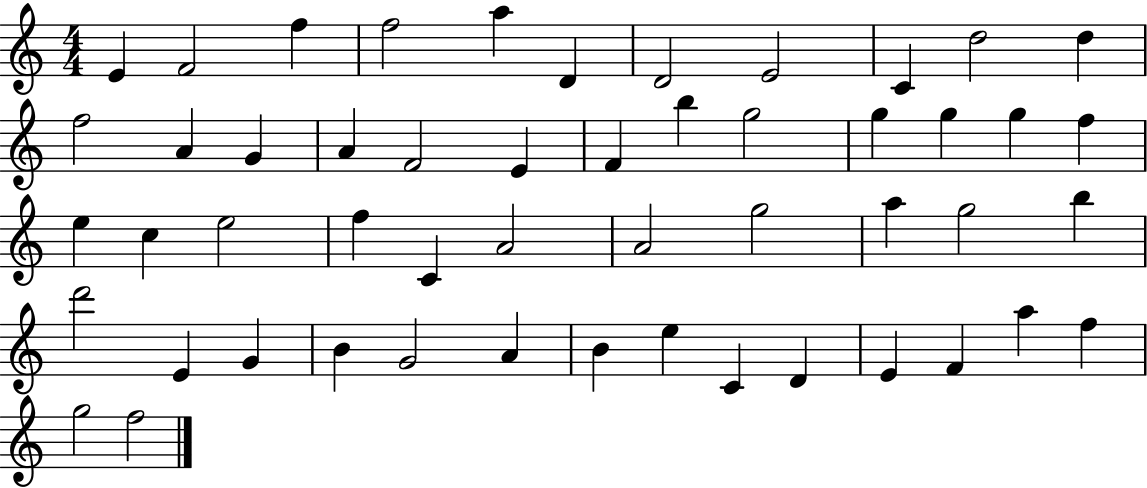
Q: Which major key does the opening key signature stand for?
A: C major